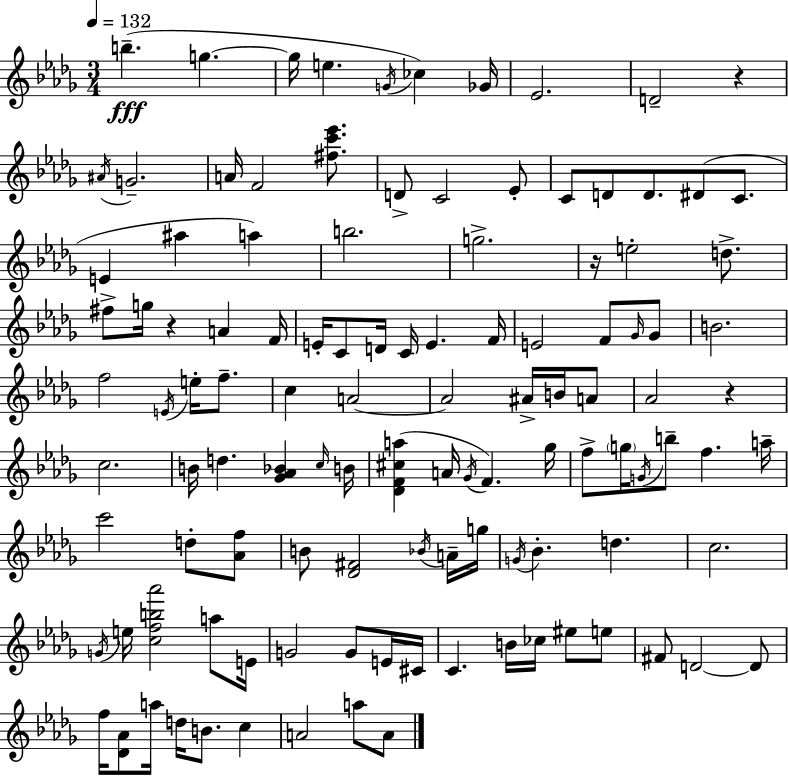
X:1
T:
M:3/4
L:1/8
Q:1/4=132
K:Bbm
(!fff!!tenuto!=b3 =g3- | =g/2 =e3 {/=G/2} _c2) _G/2 | E6 | !tenuto!=D4 z2 |
{/^A/2} !tenuto!=G6 | =A/2 F4 [^fc'e']3/2 | !accent!=D C4 .E | C =D =D3/2 (^D C3/2 |
=E2 ^a2 =a2) | =b6 | !accent!=g6 | z/2 .=e4 !accent!=d3/2 |
!accent!^f =g/2 z2 =A2 =F/2 | .=E/2 C =D/2 C/2 =E3 F/2 | =E4 F {G/2} G | =B6 |
f4 {/=E/2} .=e/2 !tenuto!f3/2 | c2 =A4- | =A4 !accent!^A/2 =B/2 =A | A4 z2 |
c6 | =B/2 =d3 [GA_B]2 {c/2} =B/2 | ([DF^c=a]2 =A/2 {/G/2} F3) g/2 | !accent!f =g/2 {/=G/2} !tenuto!=b f3 !tenuto!=a/2 |
c'4 .=d [Af] | =B [D^F]4 {/_B/2} !tenuto!=A/2 =g/2 | {/=G/2} .B3 =d3 | c6 |
{/=G/2} =e/2 [cf=ba']4 =a =E/2 | =G4 =G =E/2 ^C/2 | C3 =B/2 _c/2 ^e =e | ^F =D4- =D |
f/2 [DA] =a/2 =d/2 =B3/2 c2 | =A4 =a =A |]